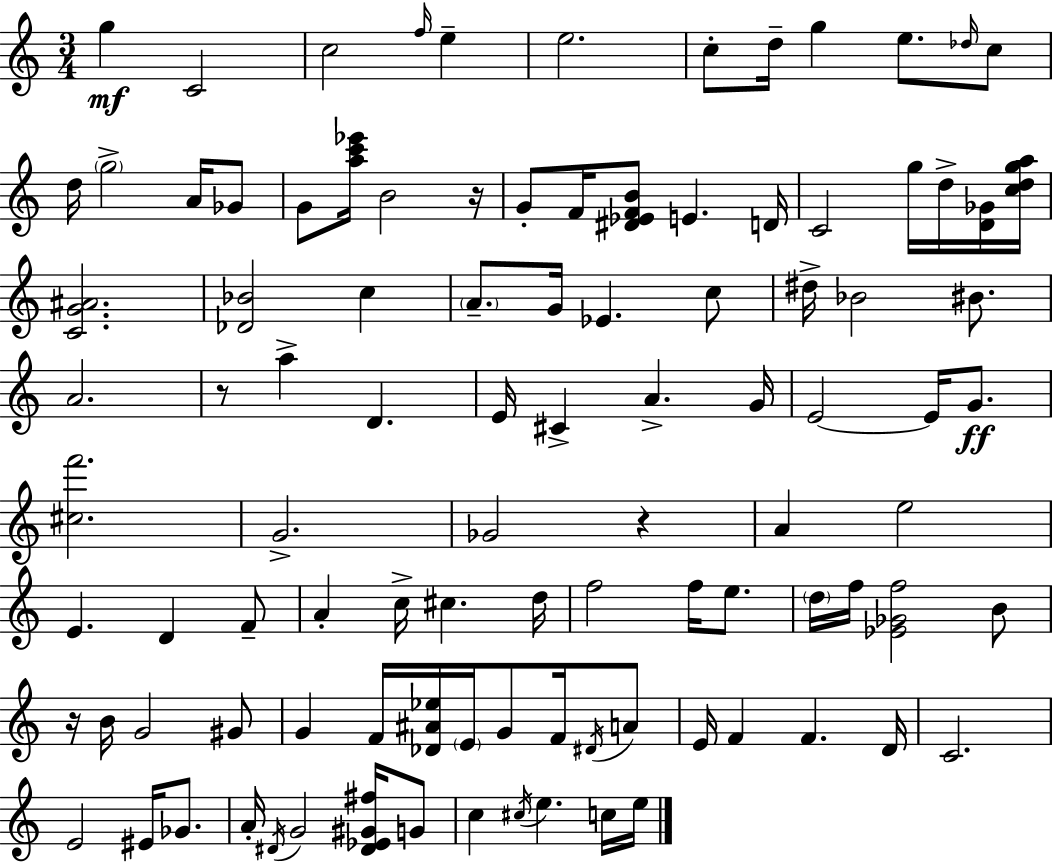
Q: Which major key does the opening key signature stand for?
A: C major